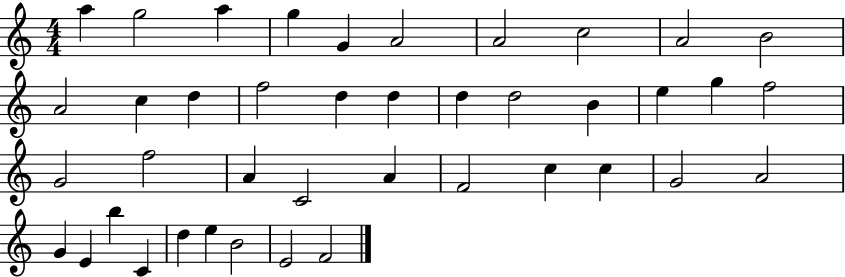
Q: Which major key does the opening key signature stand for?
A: C major